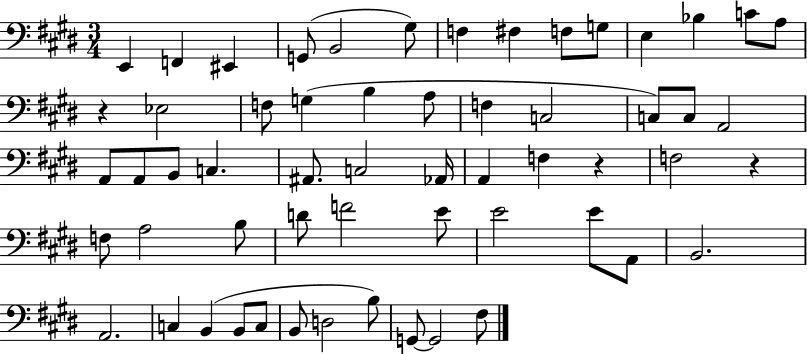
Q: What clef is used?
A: bass